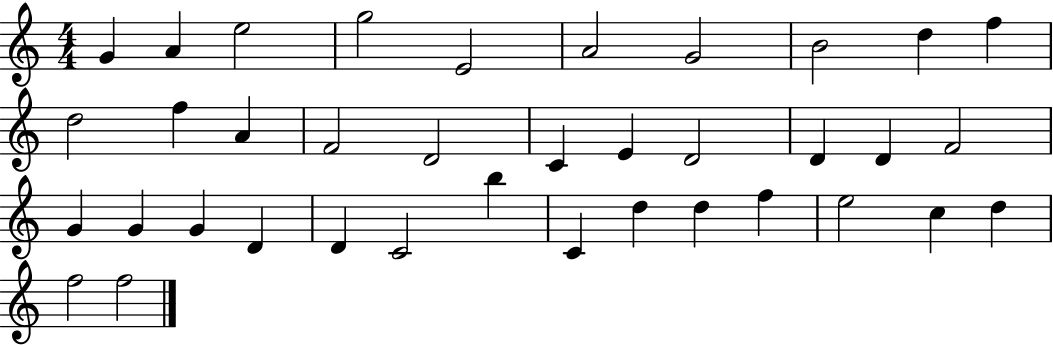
{
  \clef treble
  \numericTimeSignature
  \time 4/4
  \key c \major
  g'4 a'4 e''2 | g''2 e'2 | a'2 g'2 | b'2 d''4 f''4 | \break d''2 f''4 a'4 | f'2 d'2 | c'4 e'4 d'2 | d'4 d'4 f'2 | \break g'4 g'4 g'4 d'4 | d'4 c'2 b''4 | c'4 d''4 d''4 f''4 | e''2 c''4 d''4 | \break f''2 f''2 | \bar "|."
}